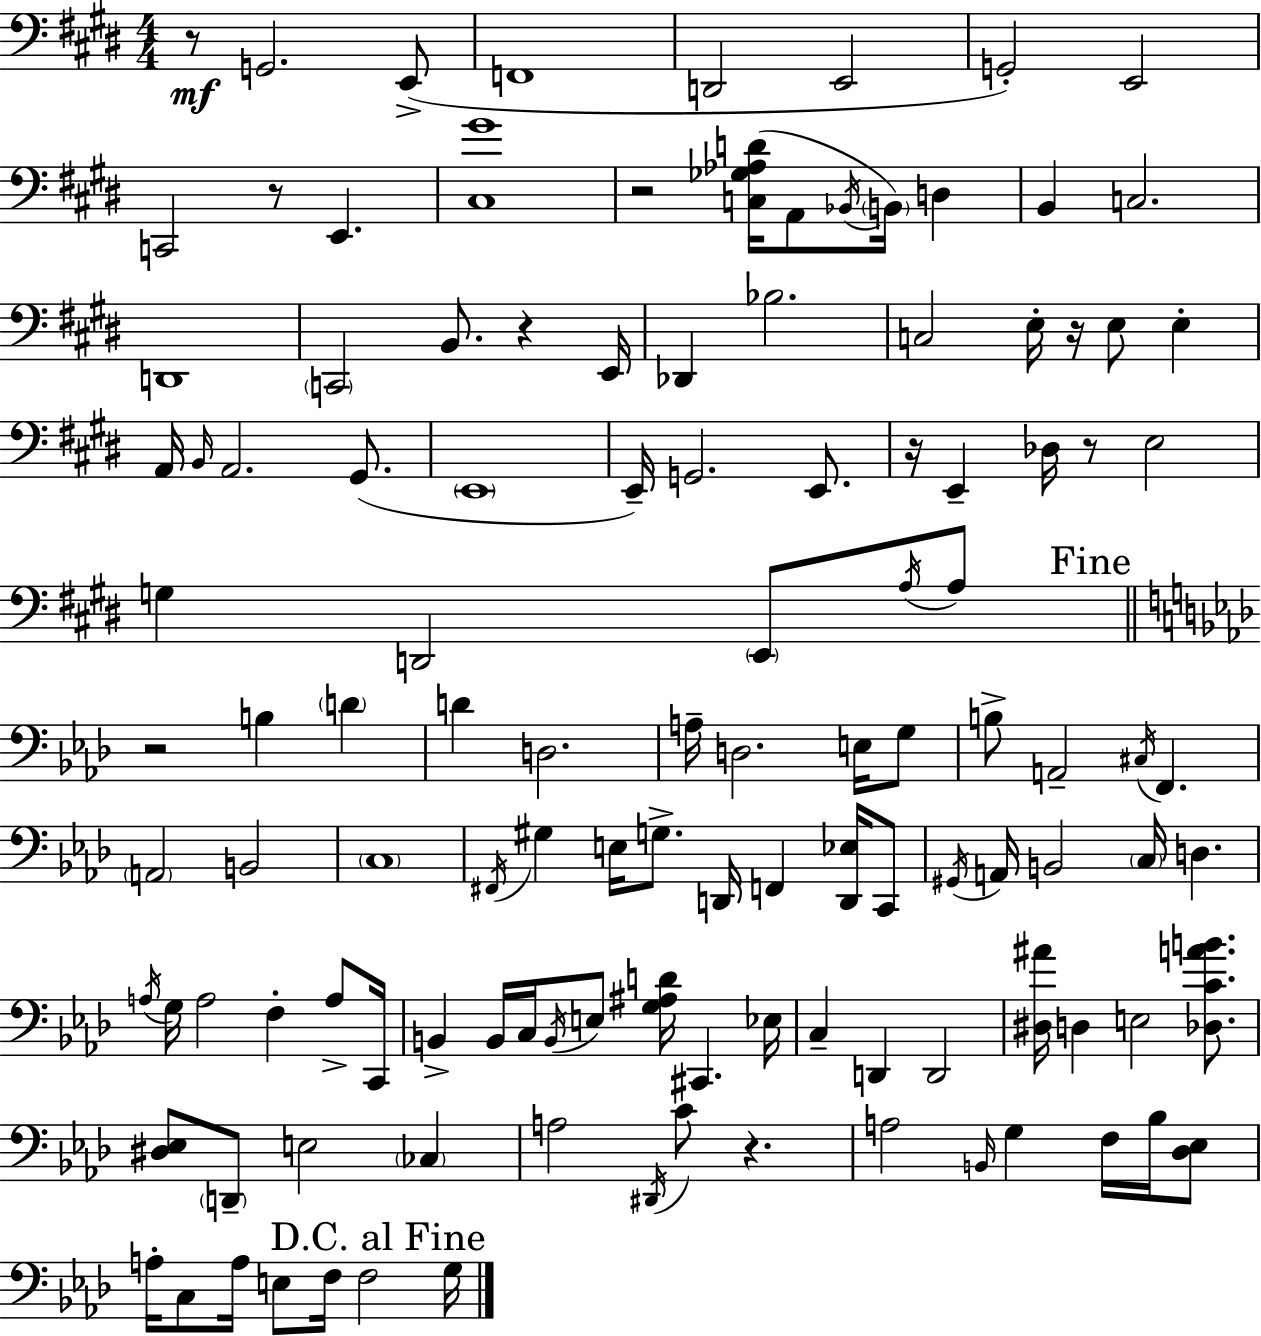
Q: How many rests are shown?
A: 9